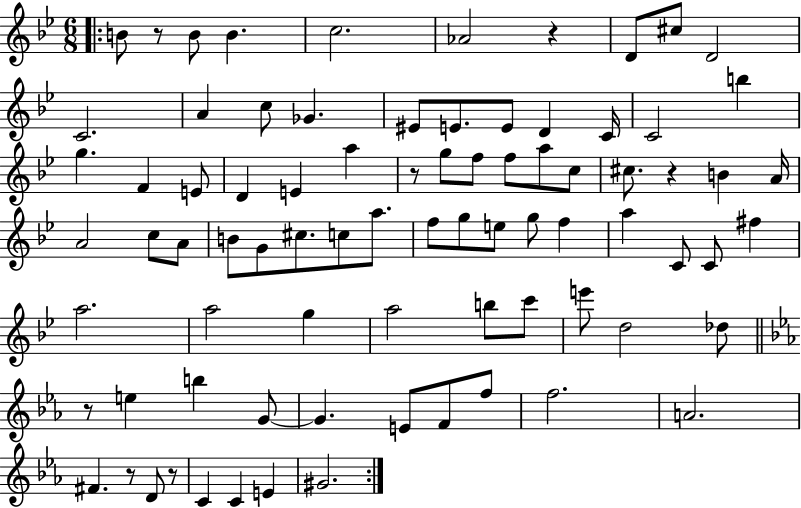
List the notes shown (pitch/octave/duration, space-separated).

B4/e R/e B4/e B4/q. C5/h. Ab4/h R/q D4/e C#5/e D4/h C4/h. A4/q C5/e Gb4/q. E#4/e E4/e. E4/e D4/q C4/s C4/h B5/q G5/q. F4/q E4/e D4/q E4/q A5/q R/e G5/e F5/e F5/e A5/e C5/e C#5/e. R/q B4/q A4/s A4/h C5/e A4/e B4/e G4/e C#5/e. C5/e A5/e. F5/e G5/e E5/e G5/e F5/q A5/q C4/e C4/e F#5/q A5/h. A5/h G5/q A5/h B5/e C6/e E6/e D5/h Db5/e R/e E5/q B5/q G4/e G4/q. E4/e F4/e F5/e F5/h. A4/h. F#4/q. R/e D4/e R/e C4/q C4/q E4/q G#4/h.